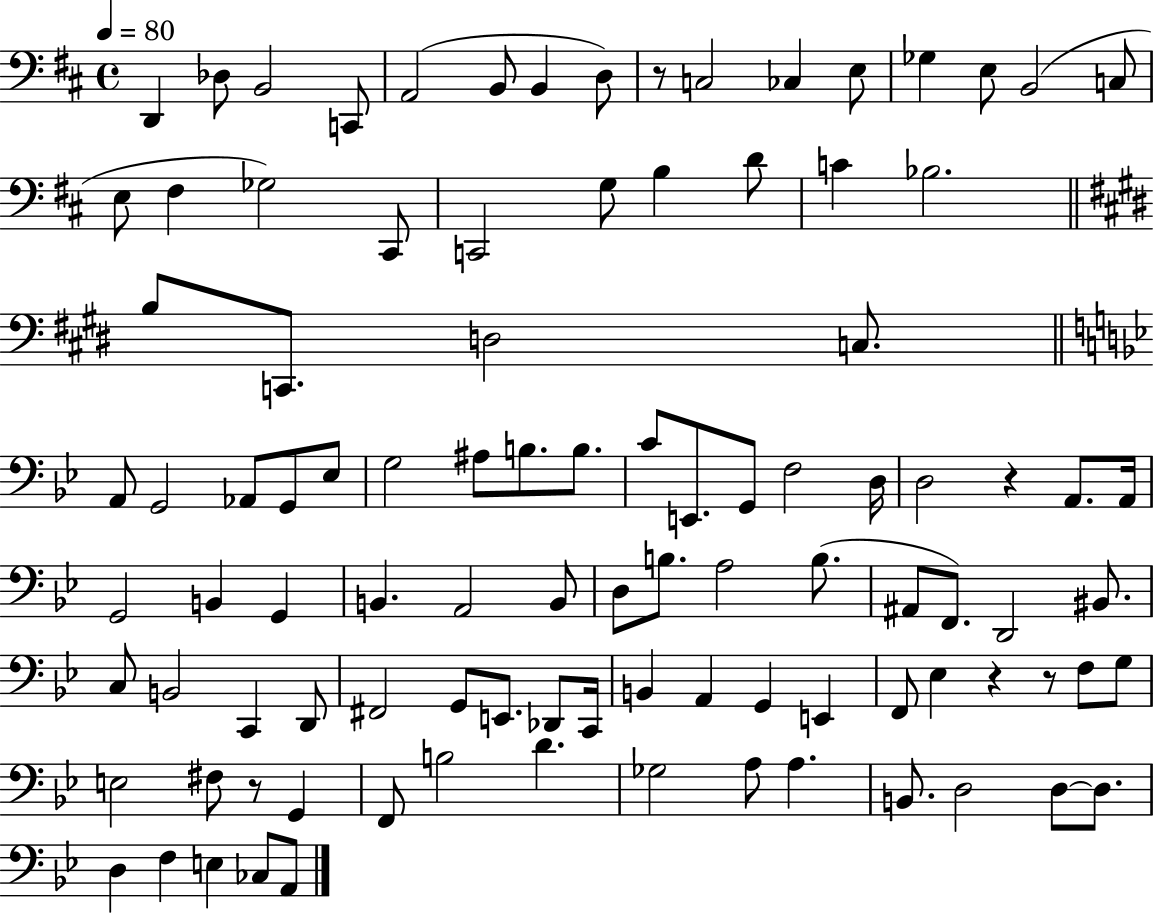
{
  \clef bass
  \time 4/4
  \defaultTimeSignature
  \key d \major
  \tempo 4 = 80
  d,4 des8 b,2 c,8 | a,2( b,8 b,4 d8) | r8 c2 ces4 e8 | ges4 e8 b,2( c8 | \break e8 fis4 ges2) cis,8 | c,2 g8 b4 d'8 | c'4 bes2. | \bar "||" \break \key e \major b8 c,8. d2 c8. | \bar "||" \break \key g \minor a,8 g,2 aes,8 g,8 ees8 | g2 ais8 b8. b8. | c'8 e,8. g,8 f2 d16 | d2 r4 a,8. a,16 | \break g,2 b,4 g,4 | b,4. a,2 b,8 | d8 b8. a2 b8.( | ais,8 f,8.) d,2 bis,8. | \break c8 b,2 c,4 d,8 | fis,2 g,8 e,8. des,8 c,16 | b,4 a,4 g,4 e,4 | f,8 ees4 r4 r8 f8 g8 | \break e2 fis8 r8 g,4 | f,8 b2 d'4. | ges2 a8 a4. | b,8. d2 d8~ d8. | \break d4 f4 e4 ces8 a,8 | \bar "|."
}